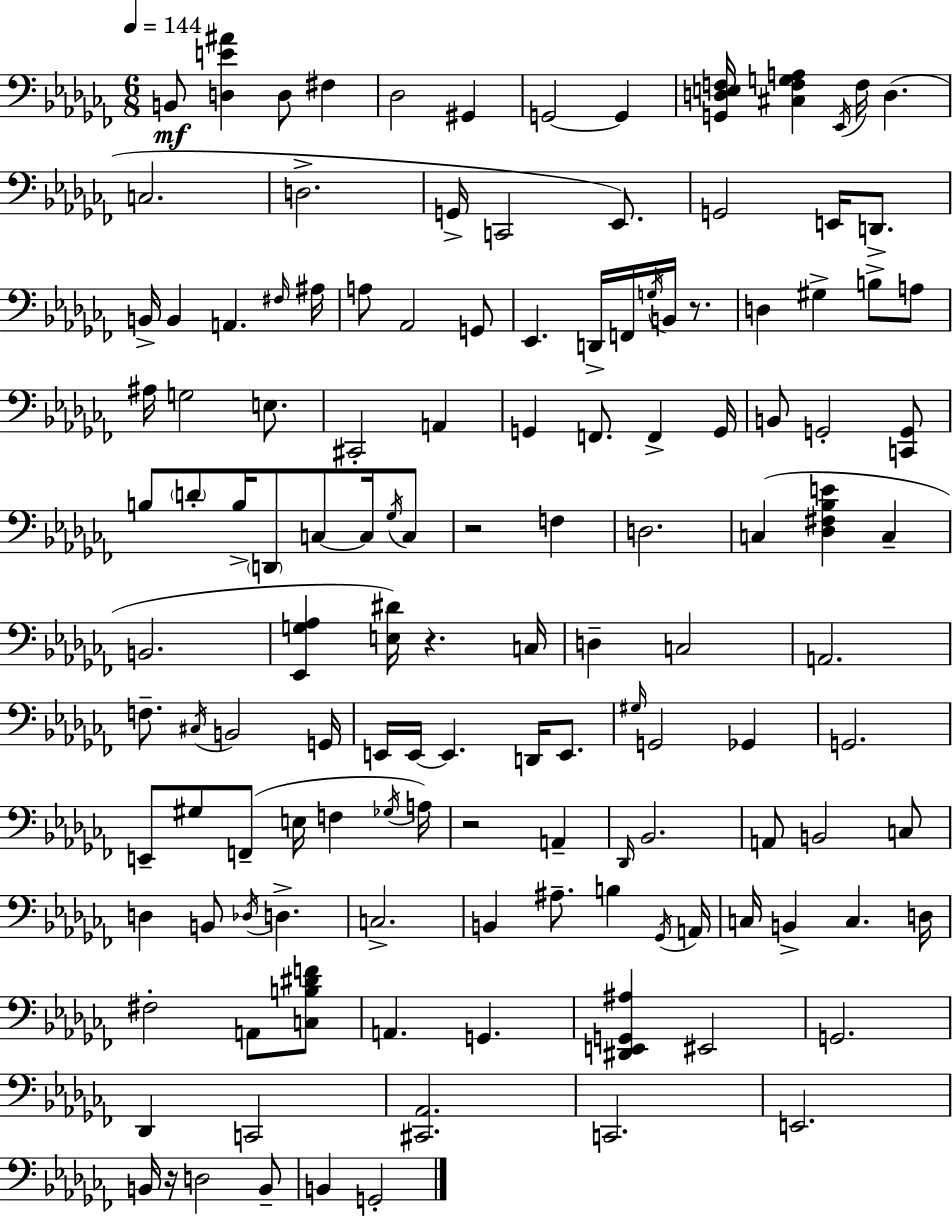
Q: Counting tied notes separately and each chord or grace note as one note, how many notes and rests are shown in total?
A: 133